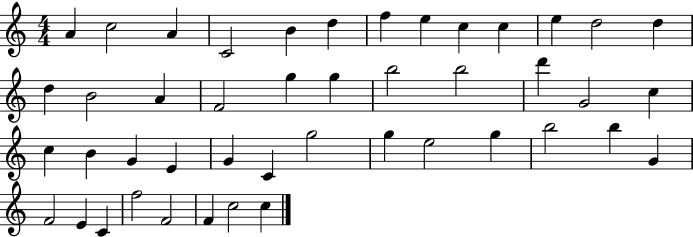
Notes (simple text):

A4/q C5/h A4/q C4/h B4/q D5/q F5/q E5/q C5/q C5/q E5/q D5/h D5/q D5/q B4/h A4/q F4/h G5/q G5/q B5/h B5/h D6/q G4/h C5/q C5/q B4/q G4/q E4/q G4/q C4/q G5/h G5/q E5/h G5/q B5/h B5/q G4/q F4/h E4/q C4/q F5/h F4/h F4/q C5/h C5/q